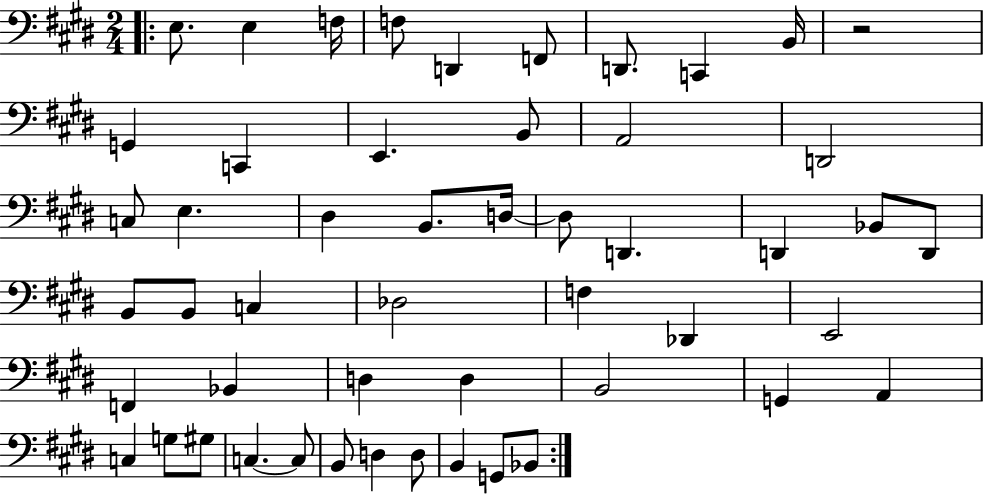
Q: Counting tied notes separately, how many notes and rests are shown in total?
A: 51